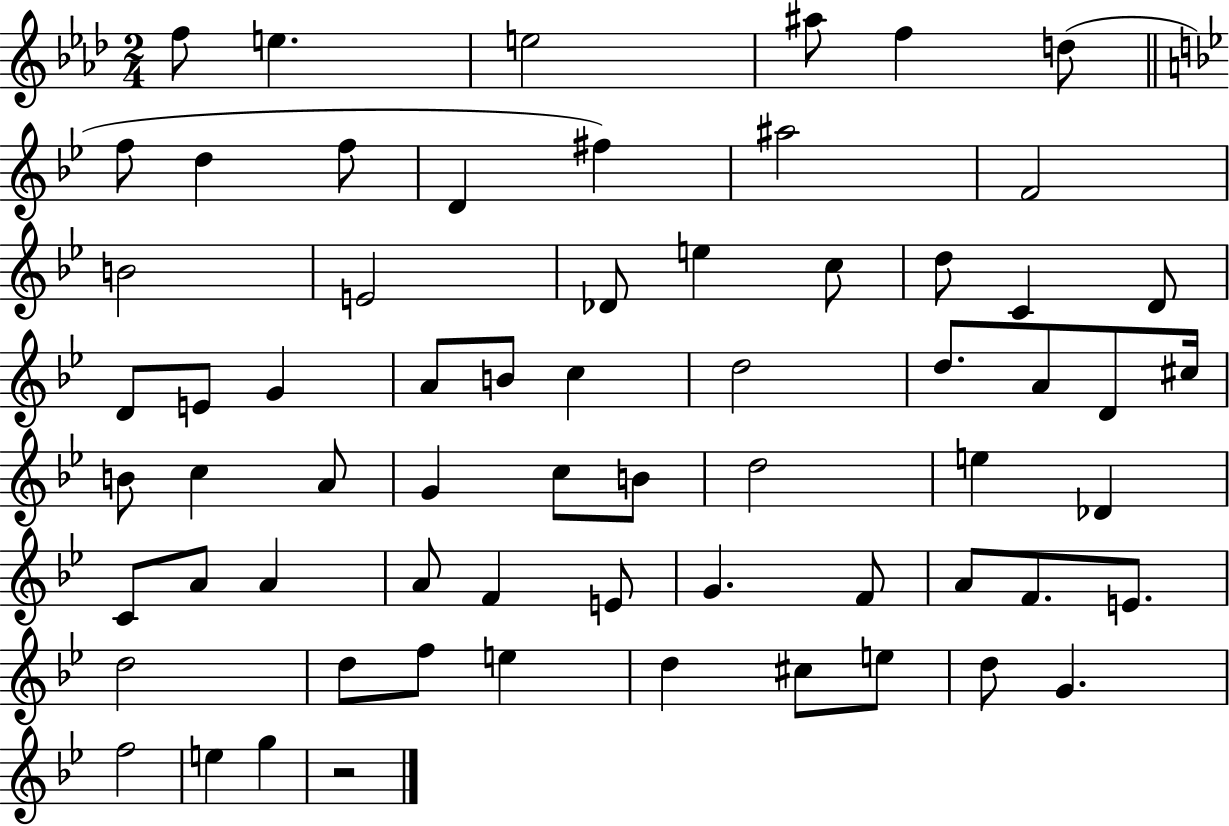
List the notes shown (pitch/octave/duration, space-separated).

F5/e E5/q. E5/h A#5/e F5/q D5/e F5/e D5/q F5/e D4/q F#5/q A#5/h F4/h B4/h E4/h Db4/e E5/q C5/e D5/e C4/q D4/e D4/e E4/e G4/q A4/e B4/e C5/q D5/h D5/e. A4/e D4/e C#5/s B4/e C5/q A4/e G4/q C5/e B4/e D5/h E5/q Db4/q C4/e A4/e A4/q A4/e F4/q E4/e G4/q. F4/e A4/e F4/e. E4/e. D5/h D5/e F5/e E5/q D5/q C#5/e E5/e D5/e G4/q. F5/h E5/q G5/q R/h